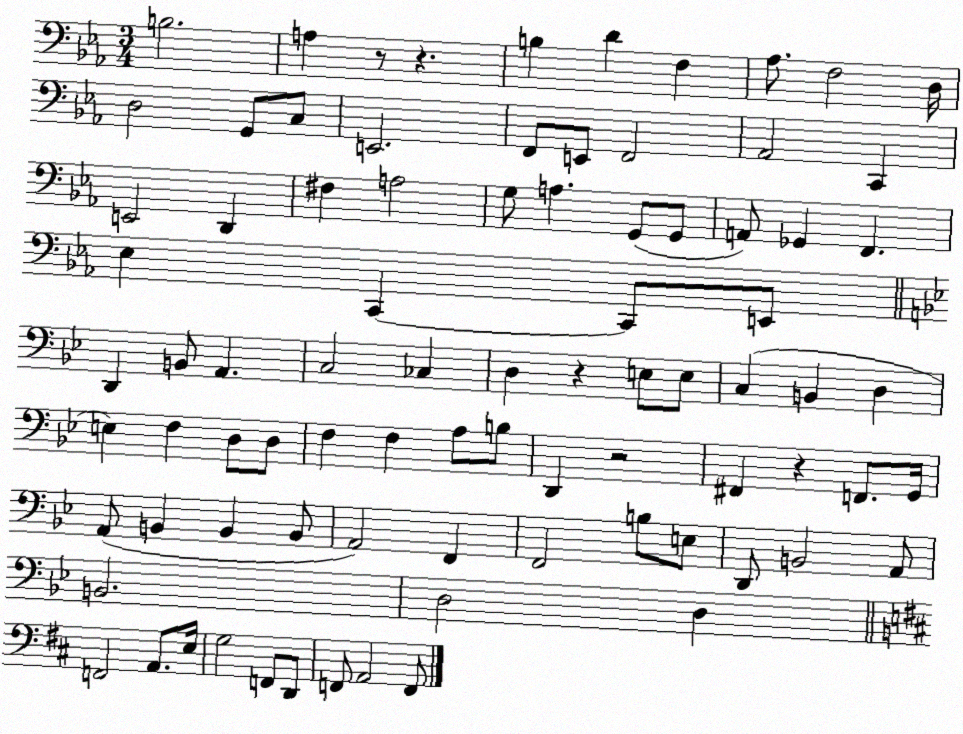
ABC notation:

X:1
T:
M:3/4
L:1/8
K:Eb clef=bass
=B,6 | =A,2 z z3 | =B,2 D2 F,2 | A,3/2 F,4 D,/2 |
D,4 G,, C, | =E,,6 | F,, =E,, F,,4 | A,,4 C,,2 |
=E,,4 D,,2 | ^F,2 =A,4 | G, =A,3 (G,, G,, | =A,,) _G,,2 F,,3 |
E,2 C,,2- C,, =E,, ||
K:Bb clef=bass
D,,2 =B,, A,,3 | C,4 _C,2 | D,2 z2 =E, =E, | (C,2 =B,,2 D,2 |
=E,2) F,2 D, D, | F,2 F,2 A, =B, | D,,2 z4 | ^F,,2 z2 =F,,3/2 G,,/2 |
(A,, =B,,2 =B,,2 =B,, | A,,4) F,,2 | F,,4 =B, =E, | D,, =B,,4 A,, |
=B,,6 | D,4 D,2 ||
K:Bm clef=bass
=F,,4 A,,3/2 E,/2 | G,4 =F,, D,, | =F,, A,,4 =F,, |]